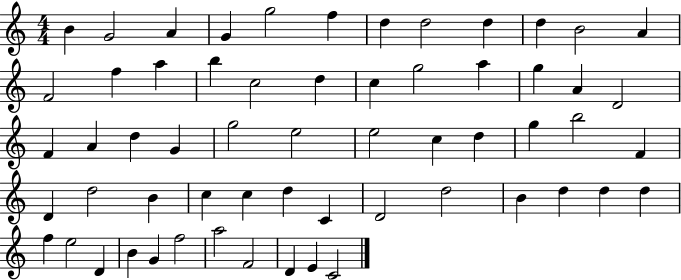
{
  \clef treble
  \numericTimeSignature
  \time 4/4
  \key c \major
  b'4 g'2 a'4 | g'4 g''2 f''4 | d''4 d''2 d''4 | d''4 b'2 a'4 | \break f'2 f''4 a''4 | b''4 c''2 d''4 | c''4 g''2 a''4 | g''4 a'4 d'2 | \break f'4 a'4 d''4 g'4 | g''2 e''2 | e''2 c''4 d''4 | g''4 b''2 f'4 | \break d'4 d''2 b'4 | c''4 c''4 d''4 c'4 | d'2 d''2 | b'4 d''4 d''4 d''4 | \break f''4 e''2 d'4 | b'4 g'4 f''2 | a''2 f'2 | d'4 e'4 c'2 | \break \bar "|."
}